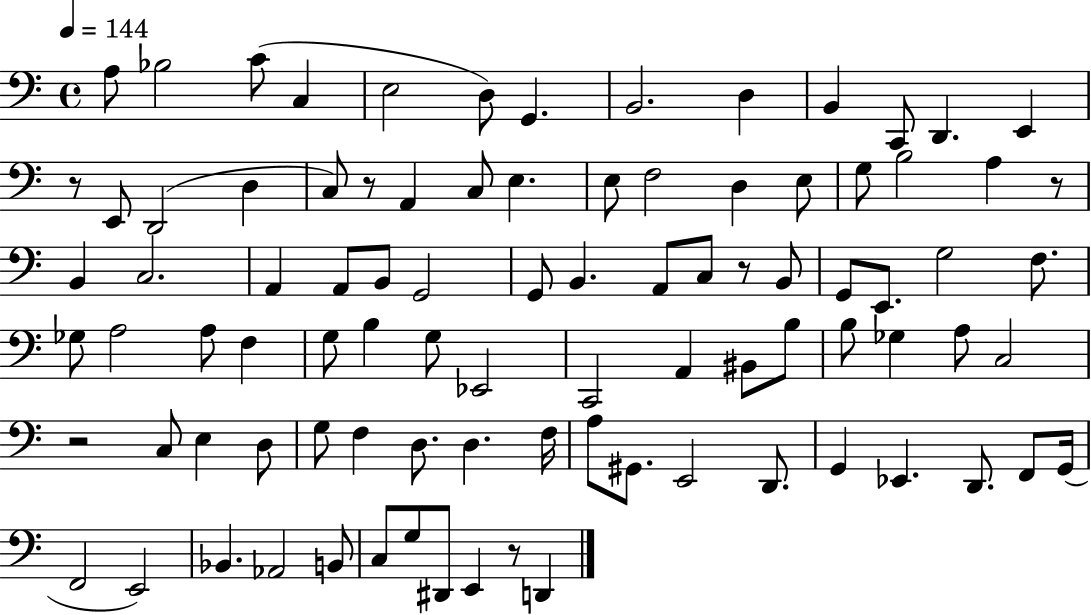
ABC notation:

X:1
T:
M:C
L:1/8
Q:1/4=144
K:C clef=bass
A, _B,4 (C C,2 | E,4 D,) G,,3 | B,,6 D,2 | B,,2 C,, D,,3 E,,2 |
z E,, (D,,4 D,2 | C,) z A,,2 C, E,3 | E, F,4 D,2 E, | G, B,4 A,2 z |
B,,2 C,6 | A,,2 A,, B,, G,,4 | G,, B,,3 A,, C, z B,, | G,, E,,3/2 G,4 F,3/2 |
_G, A,4 A, F,2 | G, B,2 G, _E,,4 | C,,4 A,,2 ^B,, =B, | B, _G,2 A, C,4 |
z4 C, E,2 D, | G, F,2 D,3/2 D,3 F,/2 | A, ^G,,3/2 E,,4 D,,3/2 | G,,2 _E,,3 D,,3/2 F,, (G,,/2 |
F,,4 E,,4) | _B,,3 _A,,4 =B,, | C, G, ^D,, E,,2 z =D,,2 |]